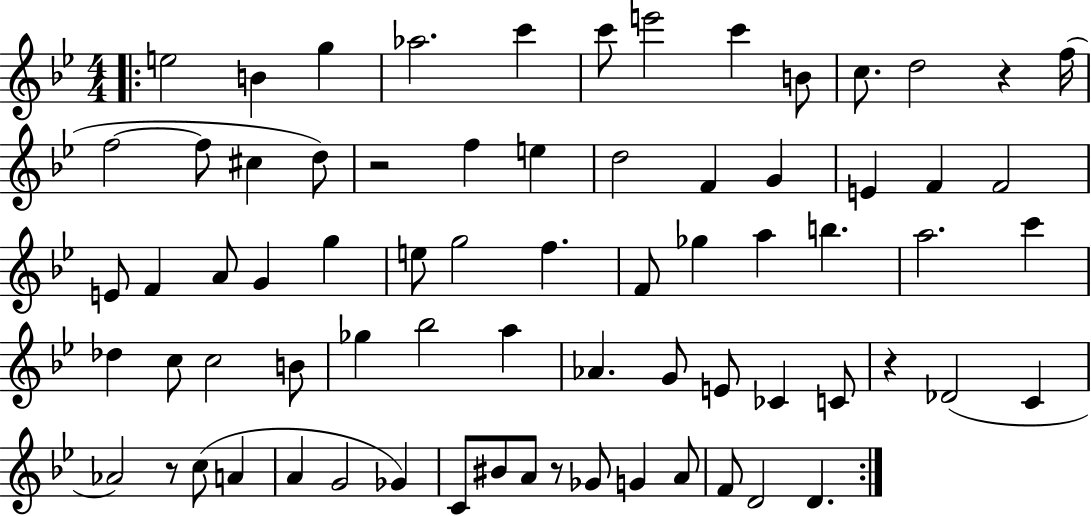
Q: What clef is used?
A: treble